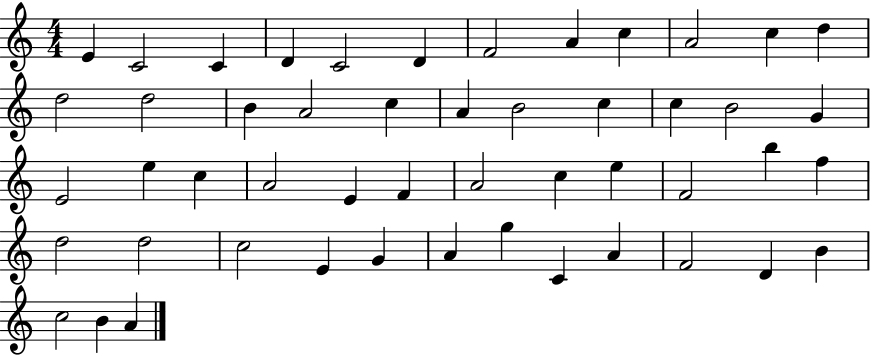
{
  \clef treble
  \numericTimeSignature
  \time 4/4
  \key c \major
  e'4 c'2 c'4 | d'4 c'2 d'4 | f'2 a'4 c''4 | a'2 c''4 d''4 | \break d''2 d''2 | b'4 a'2 c''4 | a'4 b'2 c''4 | c''4 b'2 g'4 | \break e'2 e''4 c''4 | a'2 e'4 f'4 | a'2 c''4 e''4 | f'2 b''4 f''4 | \break d''2 d''2 | c''2 e'4 g'4 | a'4 g''4 c'4 a'4 | f'2 d'4 b'4 | \break c''2 b'4 a'4 | \bar "|."
}